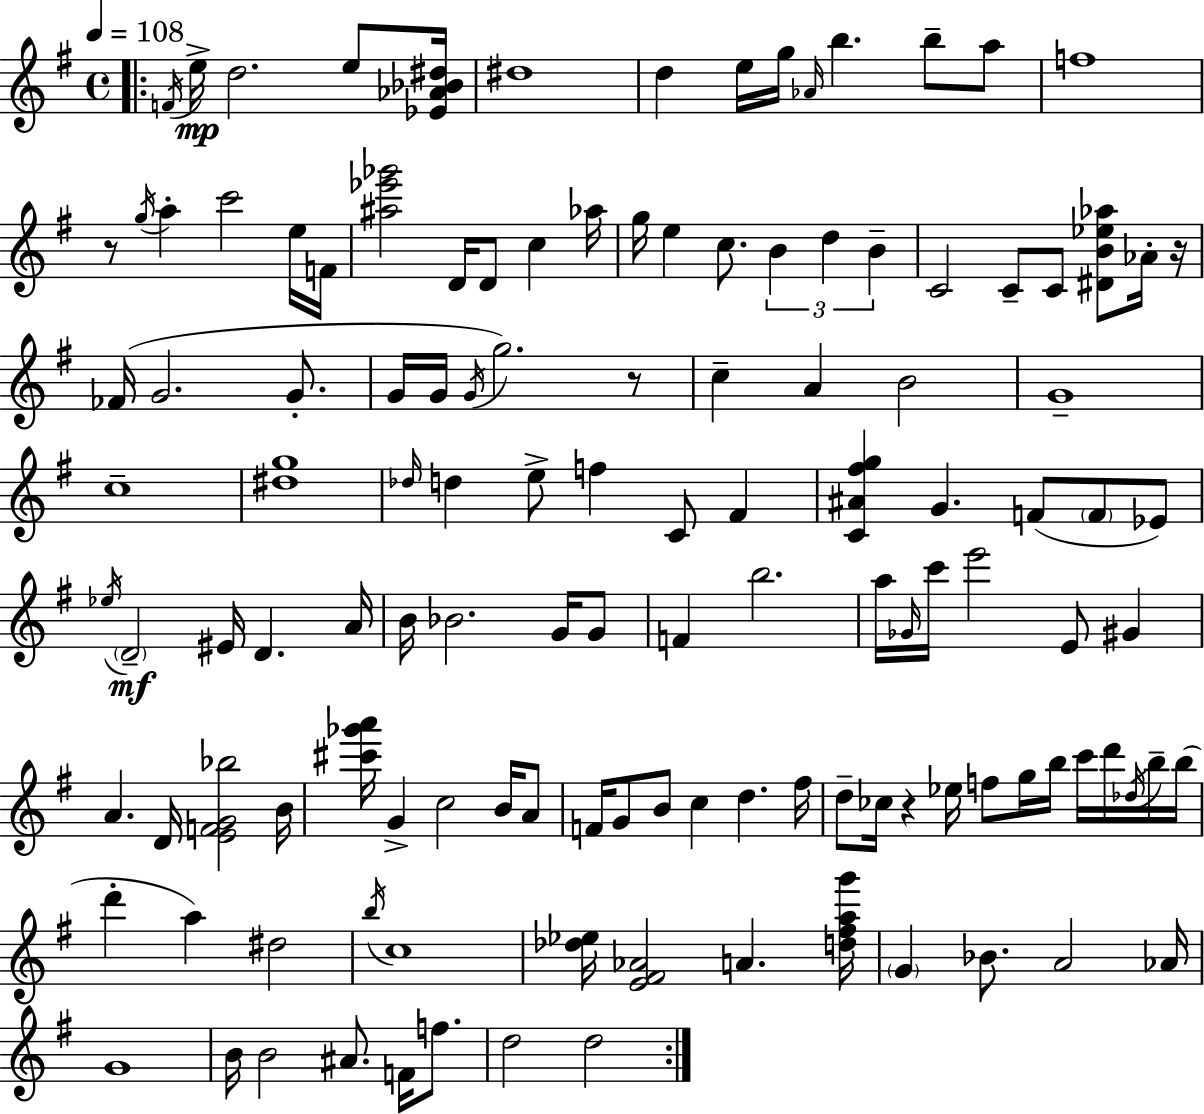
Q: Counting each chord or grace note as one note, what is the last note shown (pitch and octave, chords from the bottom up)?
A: D5